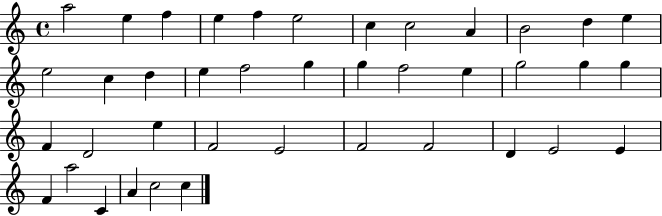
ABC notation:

X:1
T:
M:C
L:1/8
K:C
a4 e2 f2 | e2 f2 e4 | c2 c4 A2 | B4 d2 e2 |
e4 c2 d2 | e2 f4 g2 | g2 f4 e2 | g4 g2 g2 |
F2 D4 e2 | F4 E4 | F4 F4 | D2 E4 E2 |
F2 a4 C2 | A2 c4 c2 |]